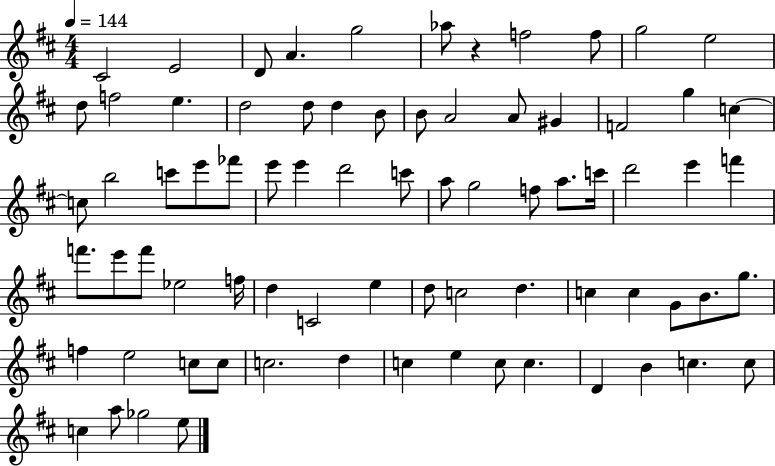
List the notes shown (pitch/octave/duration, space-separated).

C#4/h E4/h D4/e A4/q. G5/h Ab5/e R/q F5/h F5/e G5/h E5/h D5/e F5/h E5/q. D5/h D5/e D5/q B4/e B4/e A4/h A4/e G#4/q F4/h G5/q C5/q C5/e B5/h C6/e E6/e Fb6/e E6/e E6/q D6/h C6/e A5/e G5/h F5/e A5/e. C6/s D6/h E6/q F6/q F6/e. E6/e F6/e Eb5/h F5/s D5/q C4/h E5/q D5/e C5/h D5/q. C5/q C5/q G4/e B4/e. G5/e. F5/q E5/h C5/e C5/e C5/h. D5/q C5/q E5/q C5/e C5/q. D4/q B4/q C5/q. C5/e C5/q A5/e Gb5/h E5/e